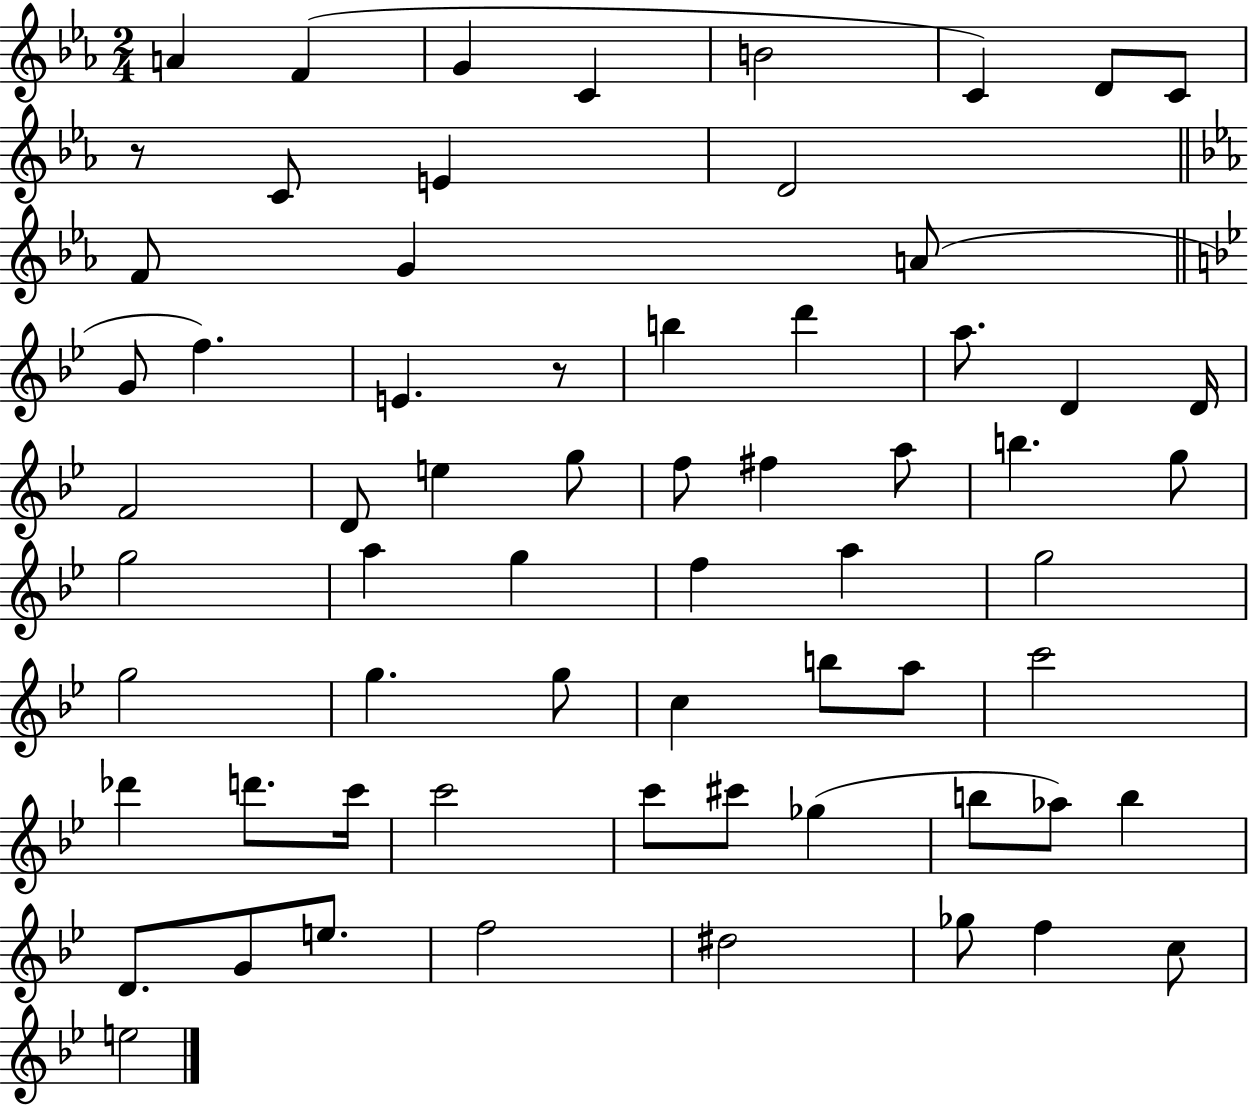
A4/q F4/q G4/q C4/q B4/h C4/q D4/e C4/e R/e C4/e E4/q D4/h F4/e G4/q A4/e G4/e F5/q. E4/q. R/e B5/q D6/q A5/e. D4/q D4/s F4/h D4/e E5/q G5/e F5/e F#5/q A5/e B5/q. G5/e G5/h A5/q G5/q F5/q A5/q G5/h G5/h G5/q. G5/e C5/q B5/e A5/e C6/h Db6/q D6/e. C6/s C6/h C6/e C#6/e Gb5/q B5/e Ab5/e B5/q D4/e. G4/e E5/e. F5/h D#5/h Gb5/e F5/q C5/e E5/h